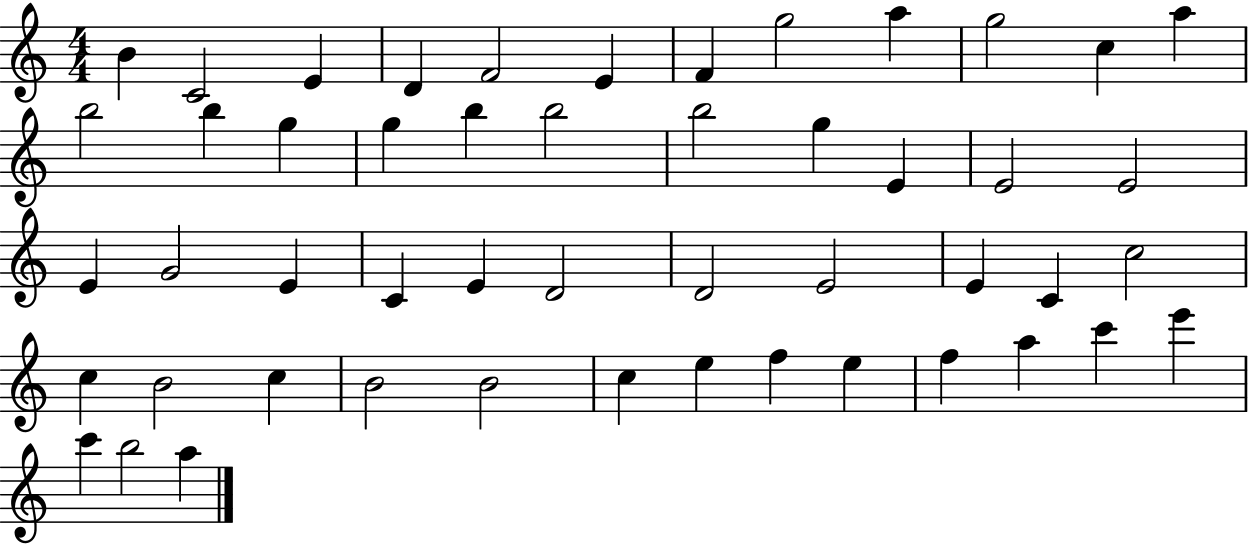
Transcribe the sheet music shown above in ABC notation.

X:1
T:
M:4/4
L:1/8
K:C
B2 C4 E2 | D2 F4 E2 | F2 g4 a2 | g4 c2 a2 |
b4 b2 g2 | g2 b2 b4 | b4 g2 E2 | E4 E4 |
E2 G4 E2 | C2 E2 D4 | D4 E4 | E2 C2 c4 |
c2 B4 c2 | B4 B4 | c2 e2 f2 e2 | f2 a2 c'2 e'2 |
c'2 b4 a2 |]